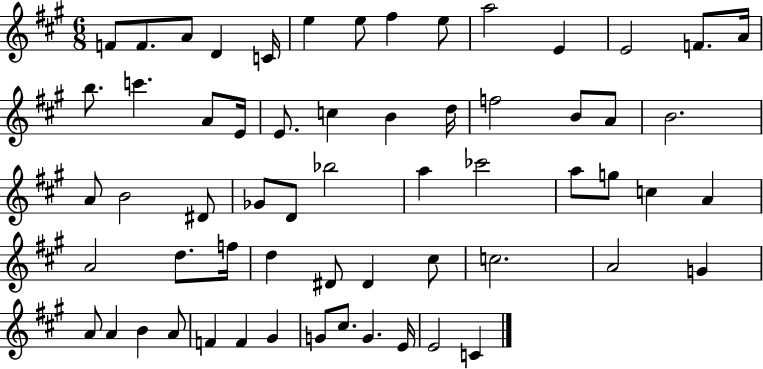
F4/e F4/e. A4/e D4/q C4/s E5/q E5/e F#5/q E5/e A5/h E4/q E4/h F4/e. A4/s B5/e. C6/q. A4/e E4/s E4/e. C5/q B4/q D5/s F5/h B4/e A4/e B4/h. A4/e B4/h D#4/e Gb4/e D4/e Bb5/h A5/q Cb6/h A5/e G5/e C5/q A4/q A4/h D5/e. F5/s D5/q D#4/e D#4/q C#5/e C5/h. A4/h G4/q A4/e A4/q B4/q A4/e F4/q F4/q G#4/q G4/e C#5/e. G4/q. E4/s E4/h C4/q